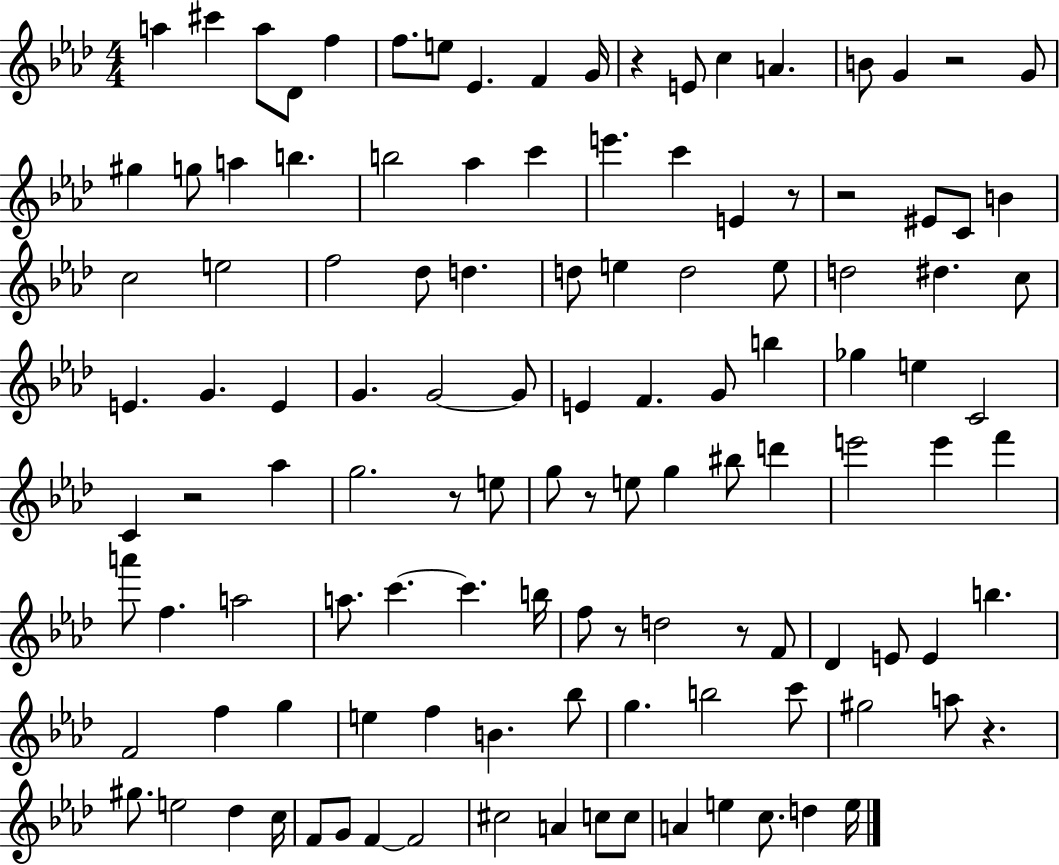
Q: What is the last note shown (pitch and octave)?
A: E5